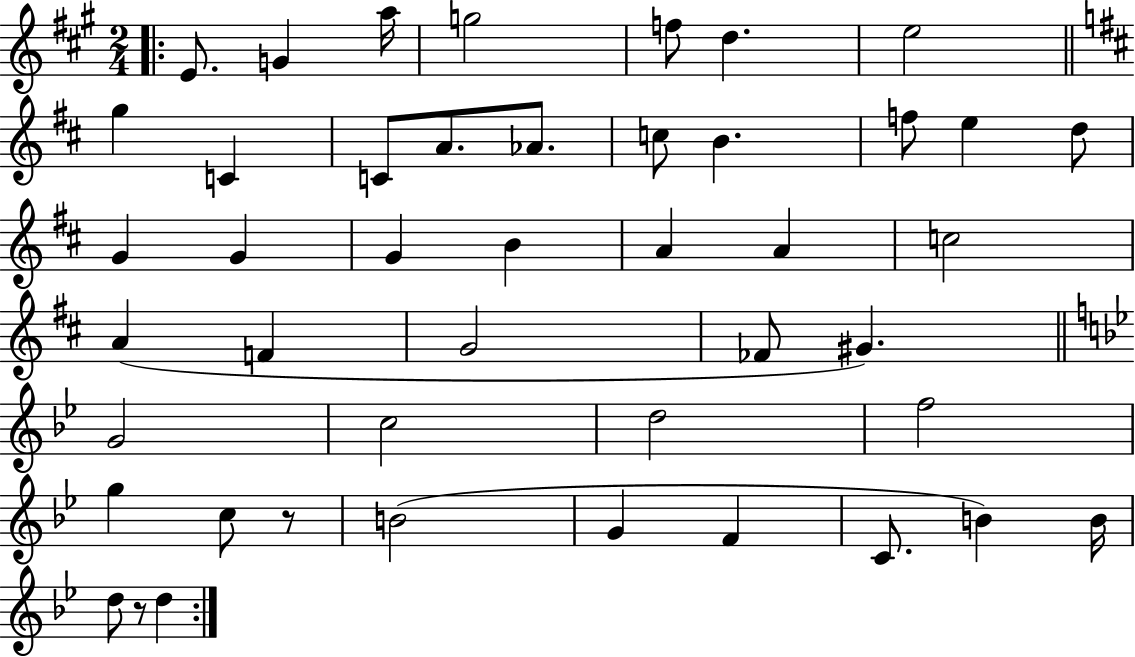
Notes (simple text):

E4/e. G4/q A5/s G5/h F5/e D5/q. E5/h G5/q C4/q C4/e A4/e. Ab4/e. C5/e B4/q. F5/e E5/q D5/e G4/q G4/q G4/q B4/q A4/q A4/q C5/h A4/q F4/q G4/h Fb4/e G#4/q. G4/h C5/h D5/h F5/h G5/q C5/e R/e B4/h G4/q F4/q C4/e. B4/q B4/s D5/e R/e D5/q